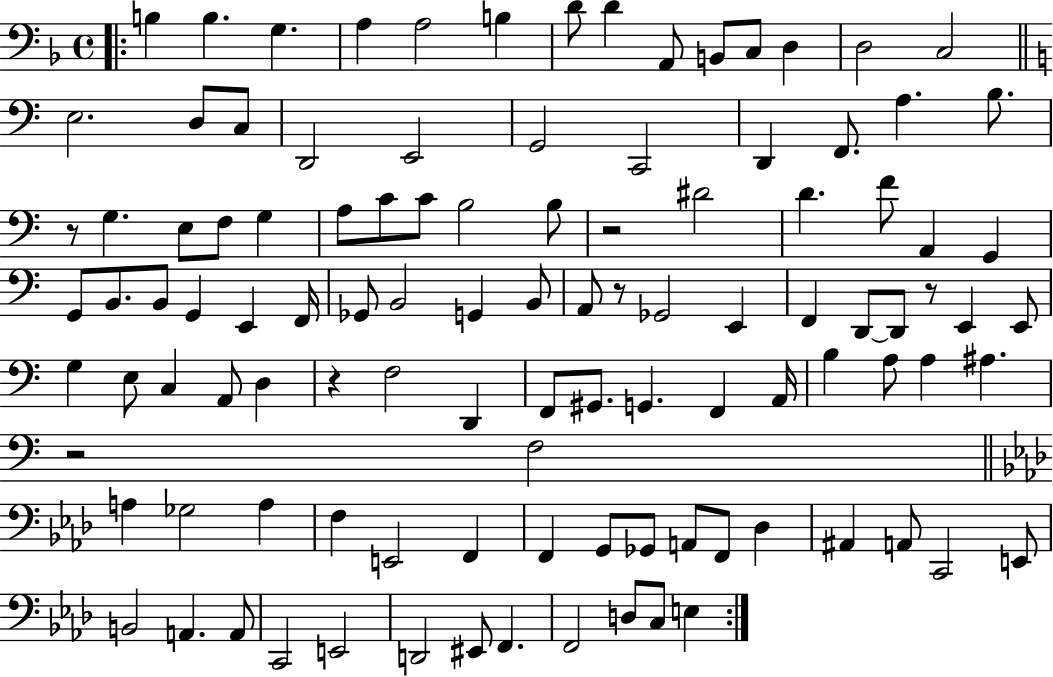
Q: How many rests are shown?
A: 6